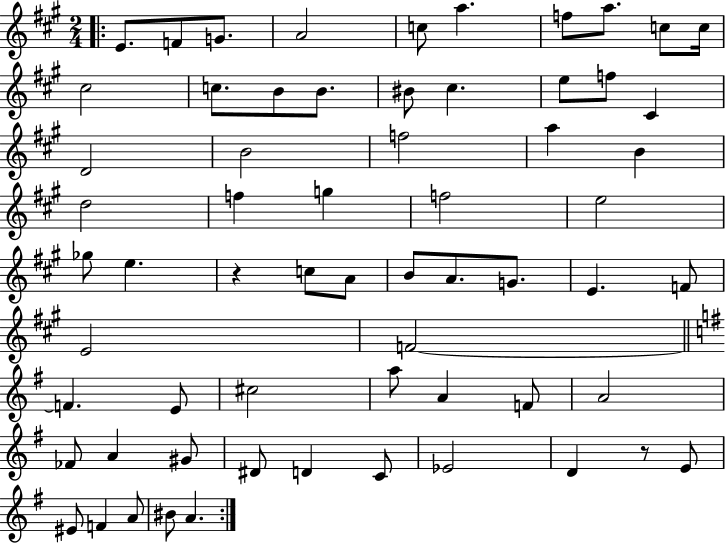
{
  \clef treble
  \numericTimeSignature
  \time 2/4
  \key a \major
  \repeat volta 2 { \bar ".|:" e'8. f'8 g'8. | a'2 | c''8 a''4. | f''8 a''8. c''8 c''16 | \break cis''2 | c''8. b'8 b'8. | bis'8 cis''4. | e''8 f''8 cis'4 | \break d'2 | b'2 | f''2 | a''4 b'4 | \break d''2 | f''4 g''4 | f''2 | e''2 | \break ges''8 e''4. | r4 c''8 a'8 | b'8 a'8. g'8. | e'4. f'8 | \break e'2 | f'2~ | \bar "||" \break \key e \minor f'4. e'8 | cis''2 | a''8 a'4 f'8 | a'2 | \break fes'8 a'4 gis'8 | dis'8 d'4 c'8 | ees'2 | d'4 r8 e'8 | \break eis'8 f'4 a'8 | bis'8 a'4. | }
}